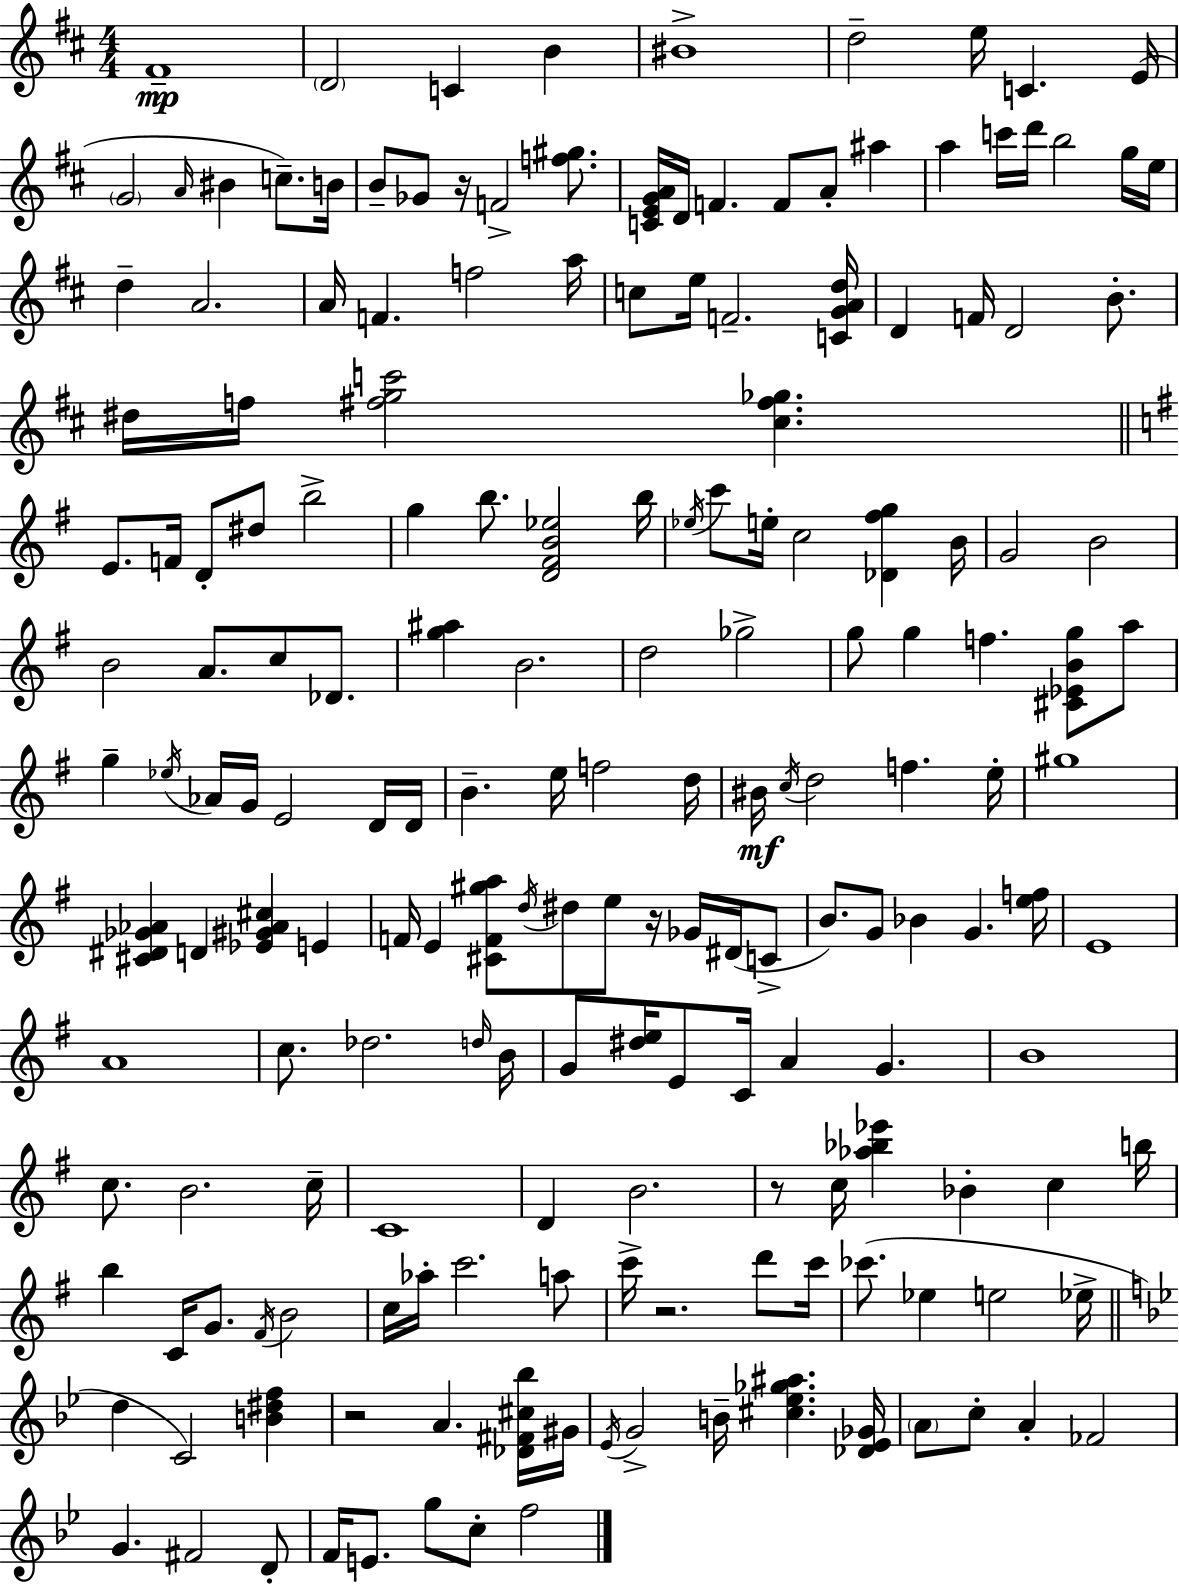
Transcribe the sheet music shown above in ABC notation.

X:1
T:
M:4/4
L:1/8
K:D
!mp!!tenuto!F8 | D4 =C2 B2 | !accent!^B8 | !tenuto!d4 e/2 =C3 (E/2 |
G4 {A/2} ^B2 !tenuto!=c3/2) =B/2 | !tenuto!B _G z/2 !accent!=F4 [=f^g]3/2 | [=CEGA]/2 D/2 =F3 =F .A ^a2 | a2 =c'/2 d'/2 b4 g/2 e/2 |
!tenuto!d2 A6 | A/2 =F3 =f4 a/2 | =c e/2 !tenuto!=F6 [=CGAd]/2 | D2 =F/2 D4 .B3/2 |
^d/2 =f/2 [^fg=c']4 [^c^f_g]3 ||
K:G
E3/2 =F/2 .D ^d !accent!b4 | g2 b3/2 [DFB_e]4 b/2 | {/_e/2} c' .=e/2 c4 [_Dfg]2 B/2 | G4 B4 |
B4 A3/2 c _D3/2 | [g^a]2 B6 | d4 !accent!_g4 | g g2 =f3 [^C_EBg] a |
!tenuto!g2 {/_e/2} _A/2 G/2 =E4 D/2 D/2 | !tenuto!B3 e/2 =f4 d/2 | !mf!^B/2 {/c/2} d4 =f3 .e/2 | ^g8 |
[^C^D_G_A]2 =D2 [_E^G_A^c]2 =E2 | =F/2 E2 [^C=F^ga] {/d/2} ^d e z/2 _G/2 (^D/2 !accent!=C | B3/2) G _B2 G3 [e=f]/2 | E8 |
A8 | c3/2 _d6 {=d/2} B/2 | G [^de]/2 E C/2 A2 G3 | B8 |
c3/2 B6 !tenuto!c/2 | C8 | D2 B6 | z c/2 [_a_b_e']2 ._B2 c2 =b/2 |
b2 C/2 G3/2 {/F/2} B4 | c/2 ._a/2 c'6 =a | !accent!c'/2 z6 d' c'/2 | (_c'3/2 _e2 =e4 !accent!_e/2 ||
K:Bb
d2 C4) [=B^df]2 | z4 A3 [_D^F^cb]/2 ^G/2 | {/E/2} !accent!G4 !tenuto!=B/2 [^ce_g^a]3 [_DE_G]/2 | A .c .A2 _F4 |
G3 ^F4 .D | F/2 =E3/2 g .c f4 |]